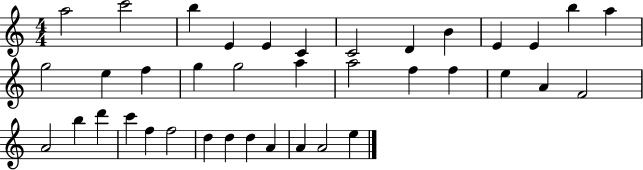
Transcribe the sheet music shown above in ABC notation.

X:1
T:
M:4/4
L:1/8
K:C
a4 c'4 | b2 E2 E2 C2 | C4 D2 B2 | E2 E2 b2 a2 |
g4 e2 f2 | g2 g4 a2 | a4 f2 f2 | e2 A2 F4 |
A4 b2 d'2 | c'2 f2 f4 | d2 d2 d2 A2 | A2 A4 e2 |]